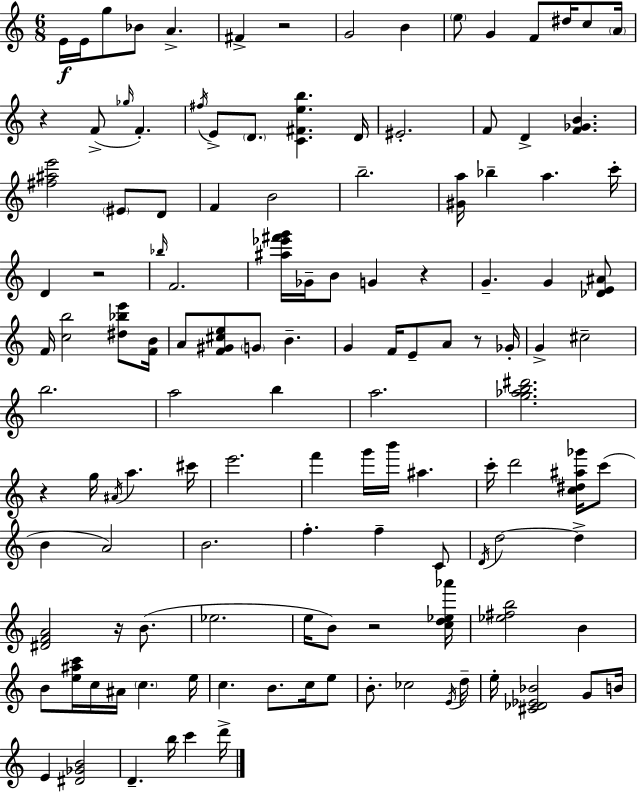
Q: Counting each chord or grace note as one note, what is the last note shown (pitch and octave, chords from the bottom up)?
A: D6